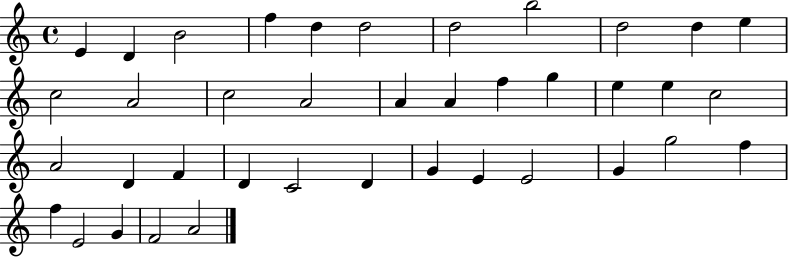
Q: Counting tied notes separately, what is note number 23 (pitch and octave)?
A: A4